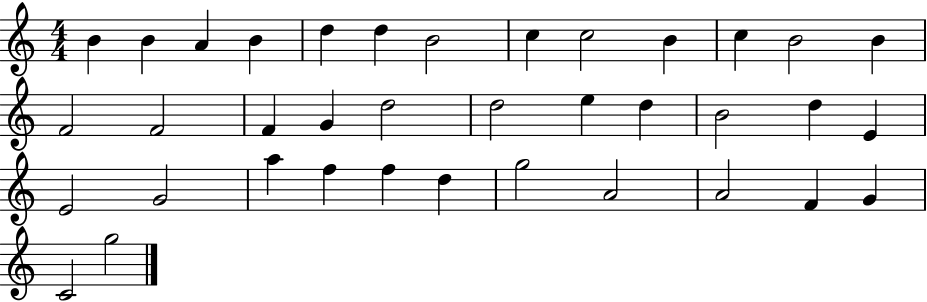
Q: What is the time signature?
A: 4/4